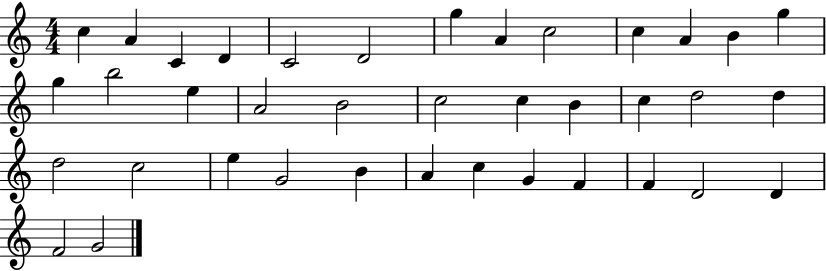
{
  \clef treble
  \numericTimeSignature
  \time 4/4
  \key c \major
  c''4 a'4 c'4 d'4 | c'2 d'2 | g''4 a'4 c''2 | c''4 a'4 b'4 g''4 | \break g''4 b''2 e''4 | a'2 b'2 | c''2 c''4 b'4 | c''4 d''2 d''4 | \break d''2 c''2 | e''4 g'2 b'4 | a'4 c''4 g'4 f'4 | f'4 d'2 d'4 | \break f'2 g'2 | \bar "|."
}